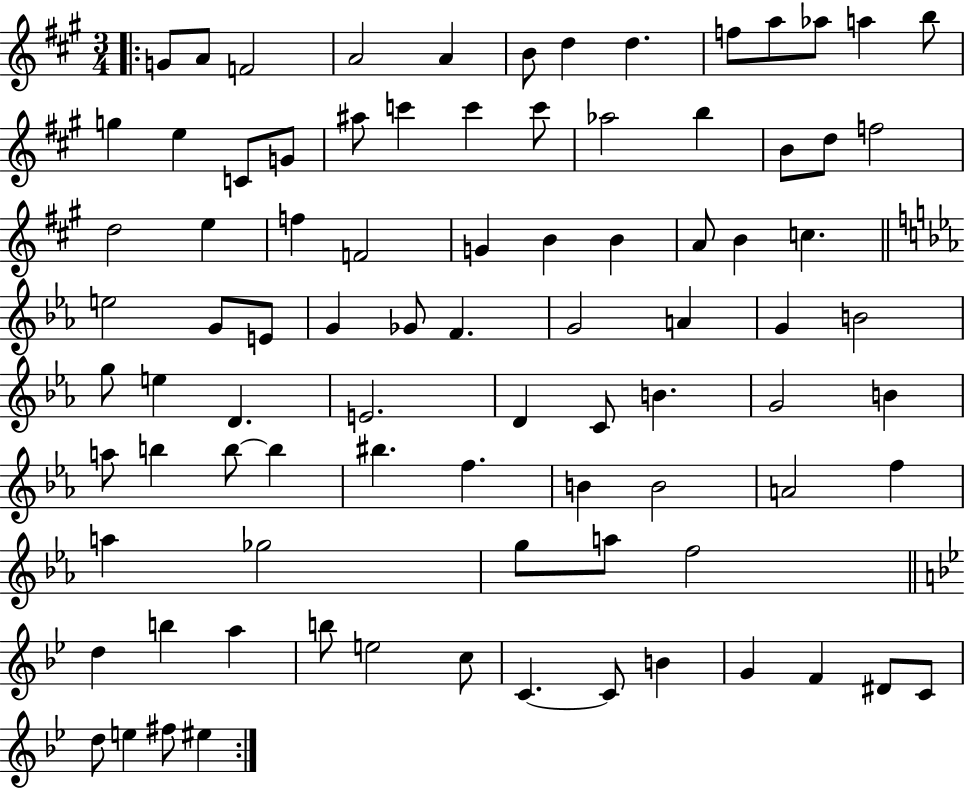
{
  \clef treble
  \numericTimeSignature
  \time 3/4
  \key a \major
  \repeat volta 2 { \bar ".|:" g'8 a'8 f'2 | a'2 a'4 | b'8 d''4 d''4. | f''8 a''8 aes''8 a''4 b''8 | \break g''4 e''4 c'8 g'8 | ais''8 c'''4 c'''4 c'''8 | aes''2 b''4 | b'8 d''8 f''2 | \break d''2 e''4 | f''4 f'2 | g'4 b'4 b'4 | a'8 b'4 c''4. | \break \bar "||" \break \key ees \major e''2 g'8 e'8 | g'4 ges'8 f'4. | g'2 a'4 | g'4 b'2 | \break g''8 e''4 d'4. | e'2. | d'4 c'8 b'4. | g'2 b'4 | \break a''8 b''4 b''8~ b''4 | bis''4. f''4. | b'4 b'2 | a'2 f''4 | \break a''4 ges''2 | g''8 a''8 f''2 | \bar "||" \break \key bes \major d''4 b''4 a''4 | b''8 e''2 c''8 | c'4.~ c'8 b'4 | g'4 f'4 dis'8 c'8 | \break d''8 e''4 fis''8 eis''4 | }
}